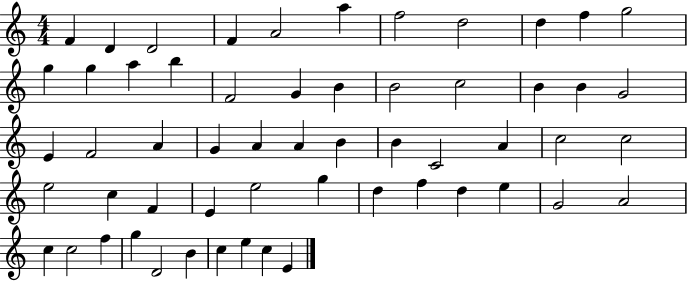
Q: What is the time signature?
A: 4/4